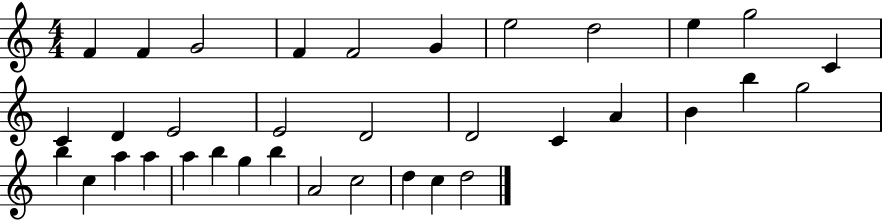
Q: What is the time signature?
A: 4/4